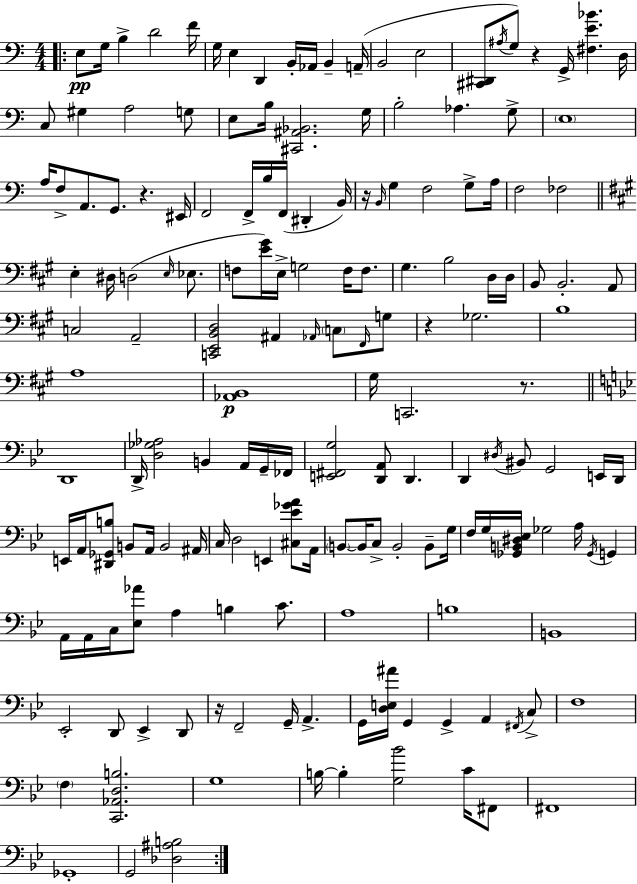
{
  \clef bass
  \numericTimeSignature
  \time 4/4
  \key c \major
  \repeat volta 2 { \bar ".|:" e8\pp g16 b4-> d'2 f'16 | g16 e4 d,4 b,16-. aes,16 b,4-- a,16--( | b,2 e2 | <cis, dis,>8 \acciaccatura { ais16 } g8) r4 g,16-> <fis e' bes'>4. d16 | \break c8 gis4 a2 g8 | e8 b16 <cis, ais, bes,>2. g16 | b2-. aes4. g8-> | \parenthesize e1 | \break a16 f8-> a,8. g,8. r4. eis,16 | f,2 f,16-> b16 f,16( dis,4-. b,16) | r16 \grace { b,16 } g4 f2 g8-> a16 | f2 fes2 | \break \bar "||" \break \key a \major e4-. dis16 d2( \grace { e16 } ees8. | f8 <e' gis'>16) e16-> g2 f16 f8. | gis4. b2 d16 d16 | b,8 b,2.-. a,8 | \break c2 a,2-- | <c, e, b, d>2 ais,4 \grace { aes,16 } \parenthesize c8 \grace { fis,16 } g8 | r4 ges2. | b1 | \break a1 | <aes, b,>1\p | gis16 c,2. r8. | \bar "||" \break \key bes \major d,1 | d,16-> <d ges aes>2 b,4 a,16 g,16-- fes,16 | <e, fis, g>2 <d, a,>8 d,4. | d,4 \acciaccatura { dis16 } bis,8 g,2 e,16 d,16 | \break e,16 a,16 <dis, ges, b>8 b,8 a,16 b,2 ais,16 | c16 d2 e,4 <cis ees' ges' a'>8 a,16 | \parenthesize b,8~ b,16 c8-> b,2-. b,8-- g16 | f16 g16 <ges, b, dis ees>16 ges2 a16 \acciaccatura { ges,16 } g,4 | \break a,16 a,16 c16 <ees aes'>8 a4 b4 c'8. | a1 | b1 | b,1 | \break ees,2-. d,8 ees,4-> d,8 | r16 f,2-- g,16-- a,4.-> | g,16 <d e ais'>16 g,4 g,4-> a,4 \acciaccatura { fis,16 } c8-> | f1 | \break \parenthesize f4 <c, aes, d b>2. | g1 | b16~ b4-. <g bes'>2 c'16 fis,8 | fis,1 | \break ges,1-. | g,2 <des ais b>2 | }
}